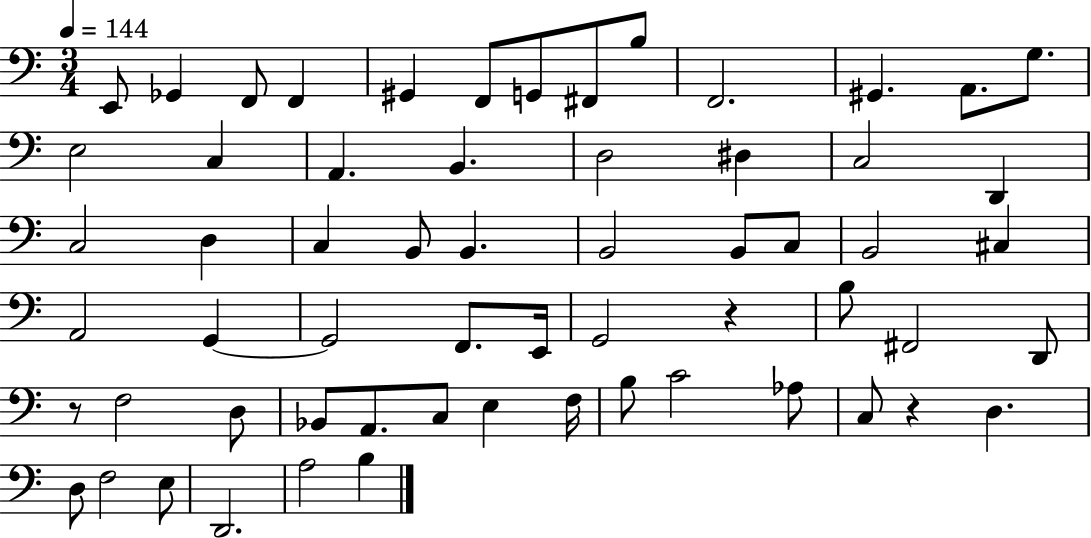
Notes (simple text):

E2/e Gb2/q F2/e F2/q G#2/q F2/e G2/e F#2/e B3/e F2/h. G#2/q. A2/e. G3/e. E3/h C3/q A2/q. B2/q. D3/h D#3/q C3/h D2/q C3/h D3/q C3/q B2/e B2/q. B2/h B2/e C3/e B2/h C#3/q A2/h G2/q G2/h F2/e. E2/s G2/h R/q B3/e F#2/h D2/e R/e F3/h D3/e Bb2/e A2/e. C3/e E3/q F3/s B3/e C4/h Ab3/e C3/e R/q D3/q. D3/e F3/h E3/e D2/h. A3/h B3/q